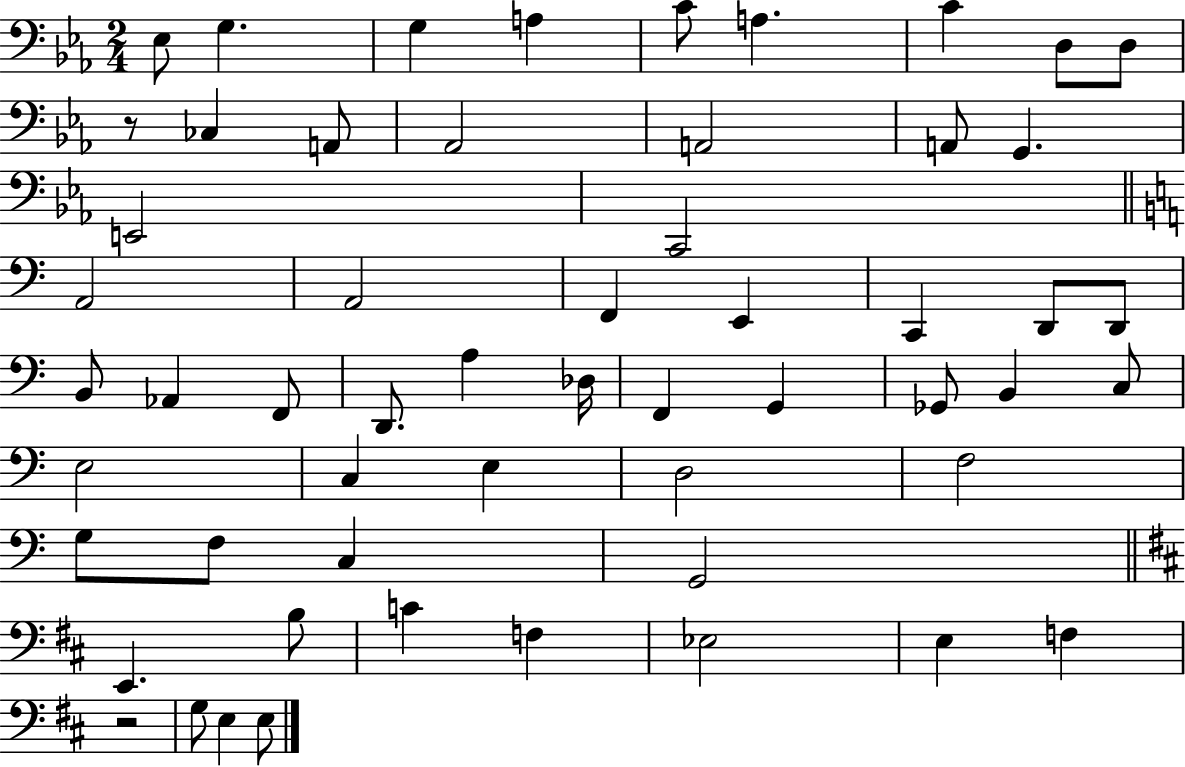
X:1
T:
M:2/4
L:1/8
K:Eb clef=bass
E, G,3 | G,2 =A,2 | C =A,3 | C2 D, D, |
z _C,2 =A,, | A,,4 | =A,,4 | =A,, G,,3 |
=E,,4 | C,,4 ||
K:C clef=bass
A,,4 | A,,4 | F,,2 E,,2 | C,,2 D,, D,, |
B,, _A,,2 F,, | D,,3/2 A,2 _D,/2 | F,,2 G,,2 | _G,, B,,2 C, |
E,4 | C,2 E,2 | D,4 | F,4 |
G, F, C,2 | G,,4 ||
K:D clef=bass
E,,3 B, | =C2 =F,2 | _E,4 | E,2 =F,2 |
z4 | G, E,2 E, |]